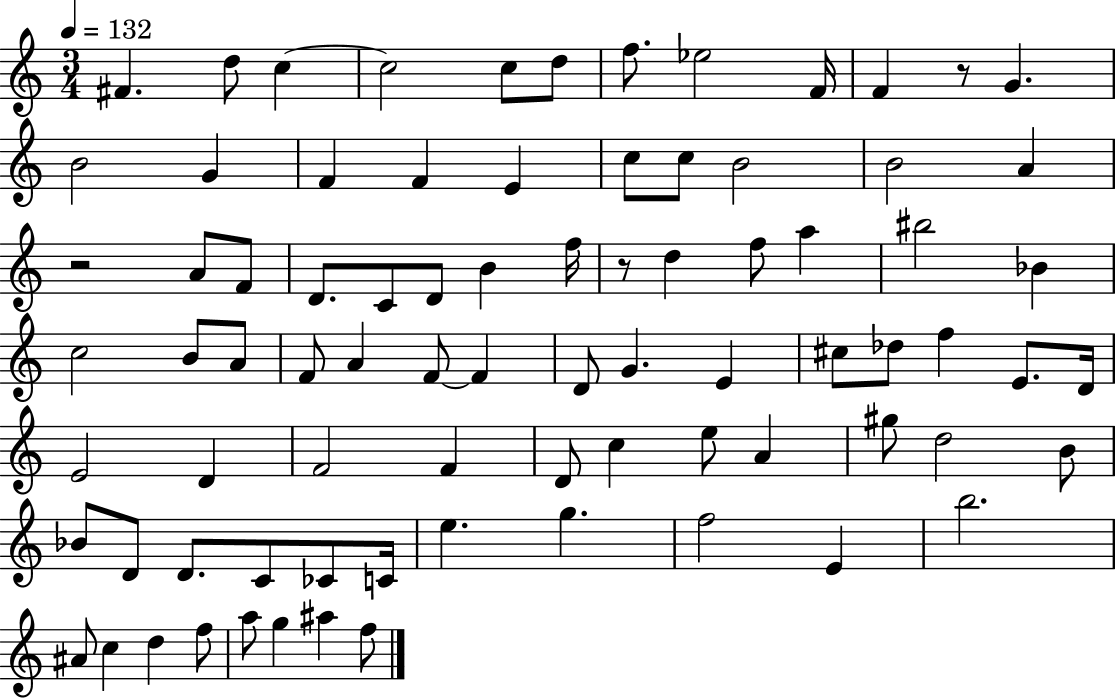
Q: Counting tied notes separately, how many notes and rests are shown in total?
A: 81